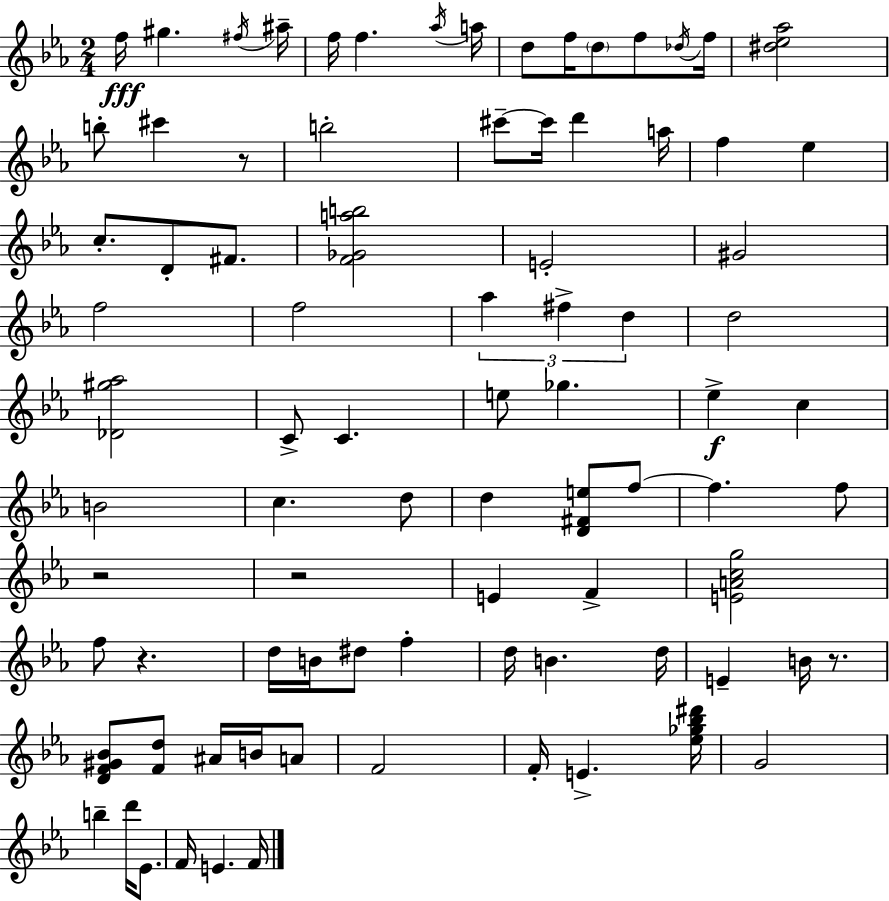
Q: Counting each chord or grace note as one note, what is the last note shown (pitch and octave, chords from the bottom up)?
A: F4